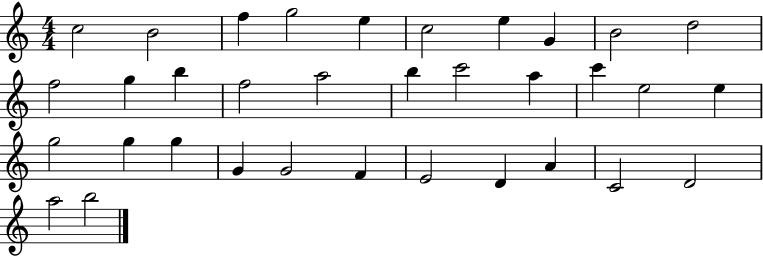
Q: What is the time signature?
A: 4/4